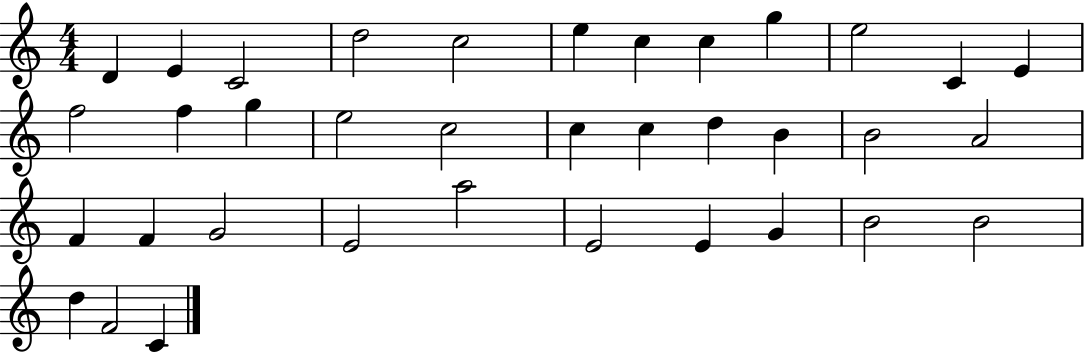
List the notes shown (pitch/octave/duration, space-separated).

D4/q E4/q C4/h D5/h C5/h E5/q C5/q C5/q G5/q E5/h C4/q E4/q F5/h F5/q G5/q E5/h C5/h C5/q C5/q D5/q B4/q B4/h A4/h F4/q F4/q G4/h E4/h A5/h E4/h E4/q G4/q B4/h B4/h D5/q F4/h C4/q